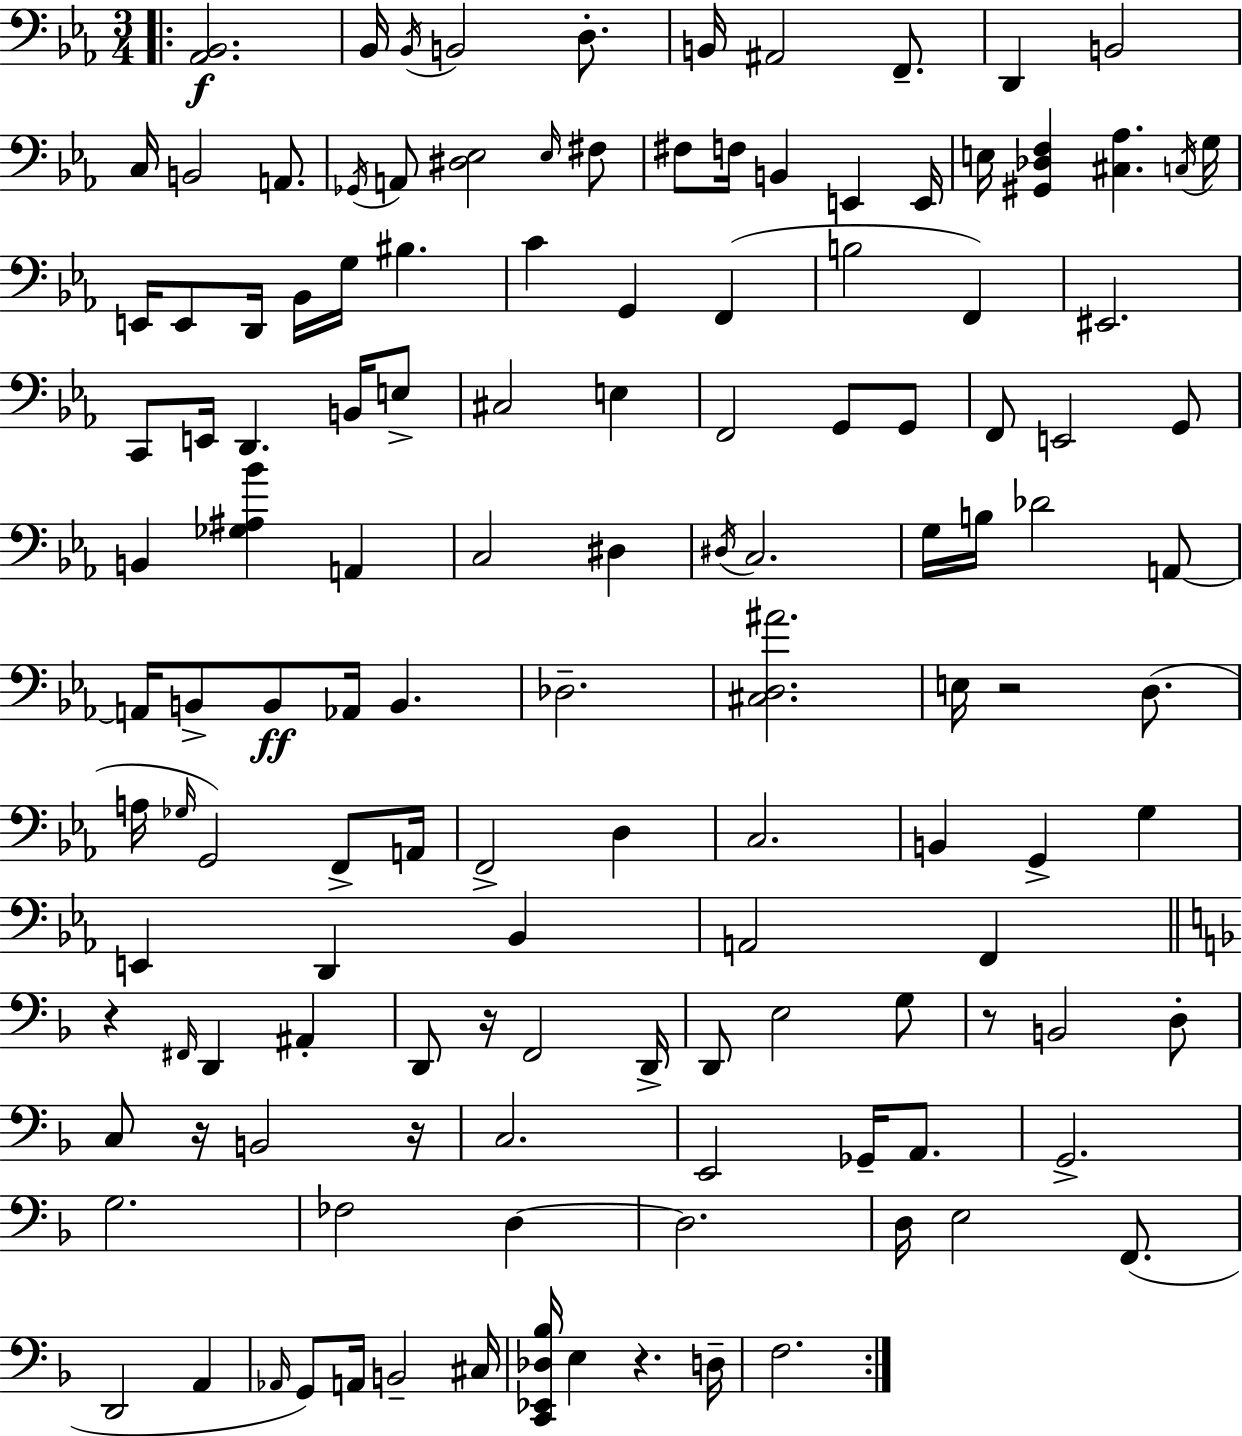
[Ab2,Bb2]/h. Bb2/s {Bb2/s} B2/h D3/e. B2/s A#2/h F2/e. D2/q B2/h C3/s B2/h A2/e. {Gb2/s} A2/e [D#3,Eb3]/h {Eb3/s} F#3/e F#3/e F3/s B2/q E2/q E2/s E3/s [G#2,Db3,F3]/q [C#3,Ab3]/q. {C3/s} G3/s E2/s E2/e D2/s Bb2/s G3/s B#3/q. C4/q G2/q F2/q B3/h F2/q E#2/h. C2/e E2/s D2/q. B2/s E3/e C#3/h E3/q F2/h G2/e G2/e F2/e E2/h G2/e B2/q [Gb3,A#3,Bb4]/q A2/q C3/h D#3/q {D#3/s} C3/h. G3/s B3/s Db4/h A2/e A2/s B2/e B2/e Ab2/s B2/q. Db3/h. [C#3,D3,A#4]/h. E3/s R/h D3/e. A3/s {Gb3/s} G2/h F2/e A2/s F2/h D3/q C3/h. B2/q G2/q G3/q E2/q D2/q Bb2/q A2/h F2/q R/q {F#2/s} D2/q A#2/q D2/e R/s F2/h D2/s D2/e E3/h G3/e R/e B2/h D3/e C3/e R/s B2/h R/s C3/h. E2/h Gb2/s A2/e. G2/h. G3/h. Fb3/h D3/q D3/h. D3/s E3/h F2/e. D2/h A2/q {Ab2/s} G2/e A2/s B2/h C#3/s [C2,Eb2,Db3,Bb3]/s E3/q R/q. D3/s F3/h.